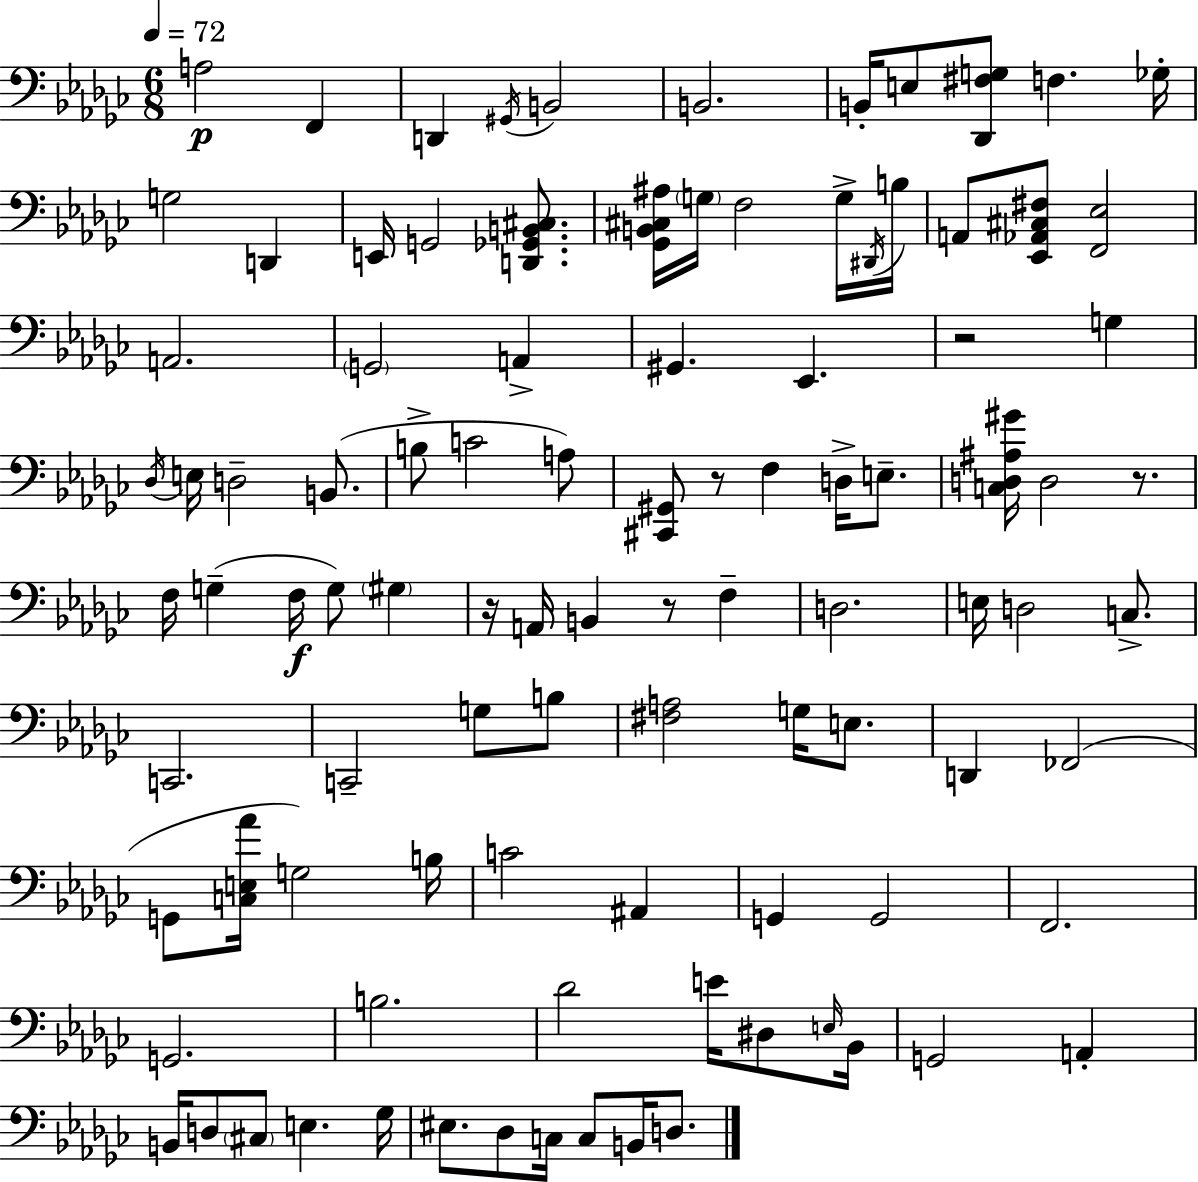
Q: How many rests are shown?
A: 5